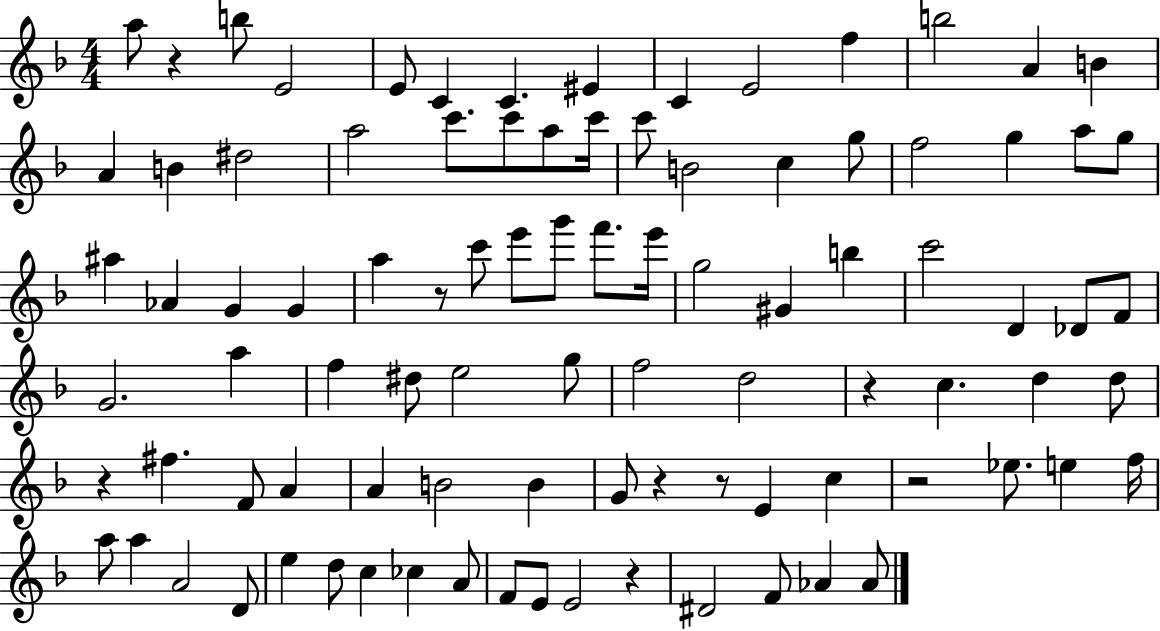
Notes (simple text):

A5/e R/q B5/e E4/h E4/e C4/q C4/q. E#4/q C4/q E4/h F5/q B5/h A4/q B4/q A4/q B4/q D#5/h A5/h C6/e. C6/e A5/e C6/s C6/e B4/h C5/q G5/e F5/h G5/q A5/e G5/e A#5/q Ab4/q G4/q G4/q A5/q R/e C6/e E6/e G6/e F6/e. E6/s G5/h G#4/q B5/q C6/h D4/q Db4/e F4/e G4/h. A5/q F5/q D#5/e E5/h G5/e F5/h D5/h R/q C5/q. D5/q D5/e R/q F#5/q. F4/e A4/q A4/q B4/h B4/q G4/e R/q R/e E4/q C5/q R/h Eb5/e. E5/q F5/s A5/e A5/q A4/h D4/e E5/q D5/e C5/q Cb5/q A4/e F4/e E4/e E4/h R/q D#4/h F4/e Ab4/q Ab4/e